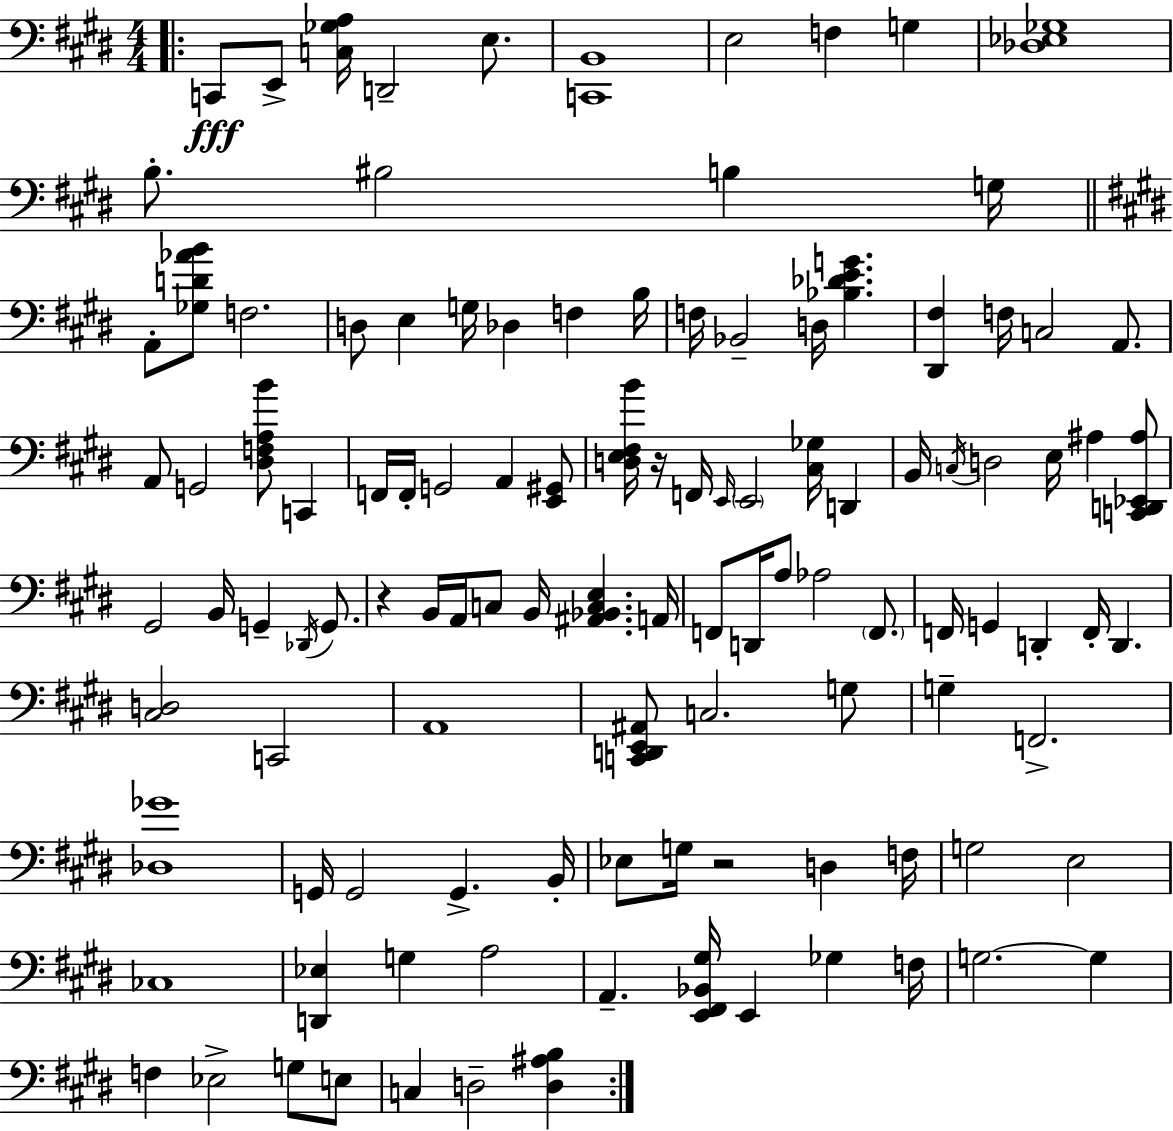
{
  \clef bass
  \numericTimeSignature
  \time 4/4
  \key e \major
  \repeat volta 2 { \bar ".|:" c,8\fff e,8-> <c ges a>16 d,2-- e8. | <c, b,>1 | e2 f4 g4 | <des ees ges>1 | \break b8.-. bis2 b4 g16 | \bar "||" \break \key e \major a,8-. <ges d' aes' b'>8 f2. | d8 e4 g16 des4 f4 b16 | f16 bes,2-- d16 <bes des' e' g'>4. | <dis, fis>4 f16 c2 a,8. | \break a,8 g,2 <dis f a b'>8 c,4 | f,16 f,16-. g,2 a,4 <e, gis,>8 | <d e fis b'>16 r16 f,16 \grace { e,16 } \parenthesize e,2 <cis ges>16 d,4 | b,16 \acciaccatura { c16 } d2 e16 ais4 <c, d, ees, ais>8 | \break gis,2 b,16 g,4-- \acciaccatura { des,16 } g,8. | r4 b,16 a,16 c8 b,16 <ais, bes, c e>4. a,16 | f,8 d,16 a8 aes2 \parenthesize f,8. | f,16 g,4 d,4-. f,16-. d,4. | \break <cis d>2 c,2 | a,1 | <c, d, e, ais,>8 c2. g8 | g4-- f,2.-> | \break <des ges'>1 | g,16 g,2 g,4.-> b,16-. | ees8 g16 r2 d4 f16 | g2 e2 | \break ces1 | <d, ees>4 g4 a2 | a,4.-- <e, fis, bes, gis>16 e,4 ges4 f16 | g2.~ g4 | \break f4 ees2-> g8 e8 | c4 d2-- <d ais b>4 | }
}